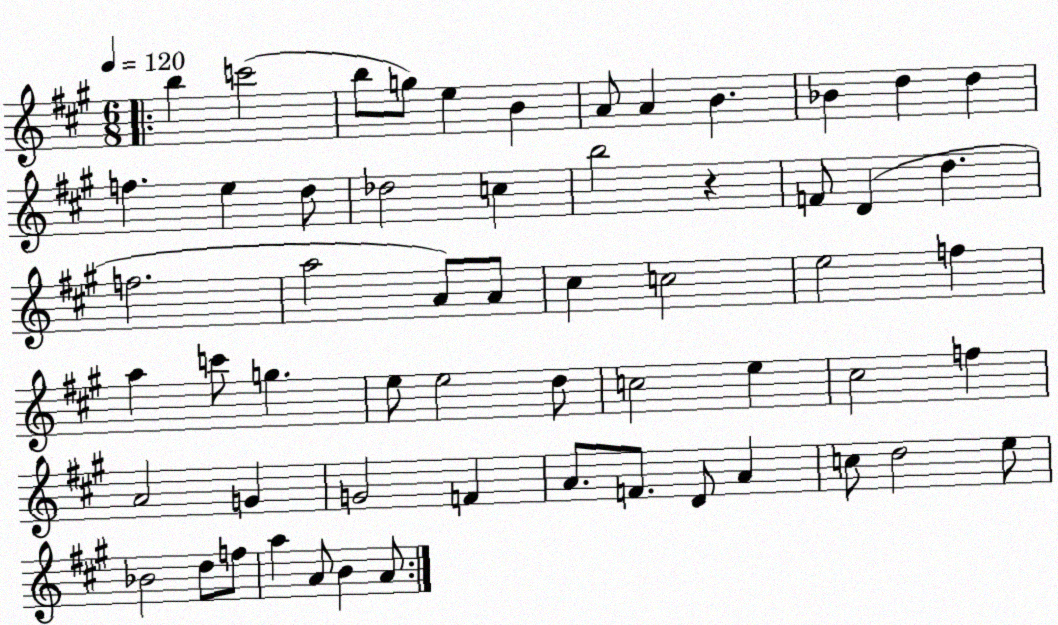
X:1
T:
M:6/8
L:1/8
Q:1/4=120
K:A
|: b2 (=c'4 | b =g) e2 B2 | A A2 B3 | _B2 d2 d2 |
=f3 e2 d | _d4 =c2 | b4 z2 | =F (D2 d3 |
=f6 | a4 A) A | c2 =c4 | e4 =f2 |
a2 =c' =g3 | e e4 d | =c4 e2 | c4 =f2 |
A4 =G2 | =G4 =F2 | A3/2 =F3/2 D A2 | =c d4 e |
_B4 d =f | a2 A B2 A :|